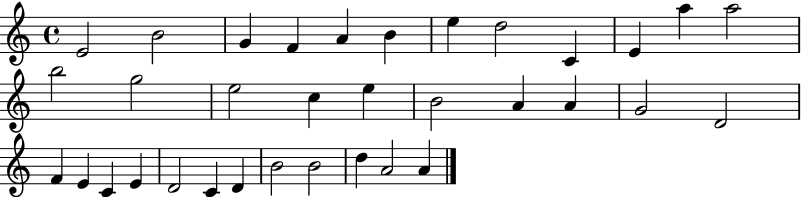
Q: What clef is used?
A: treble